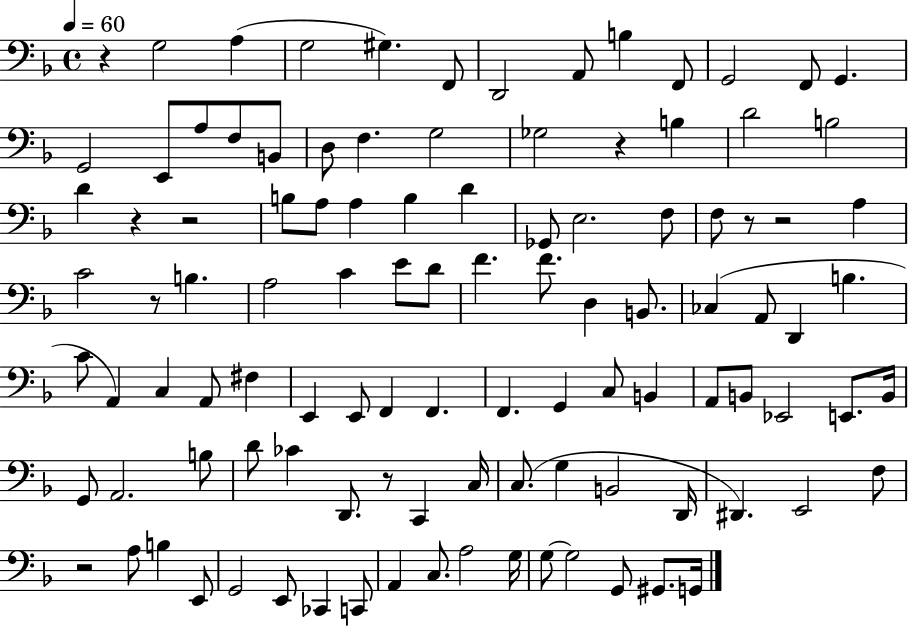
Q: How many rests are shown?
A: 9